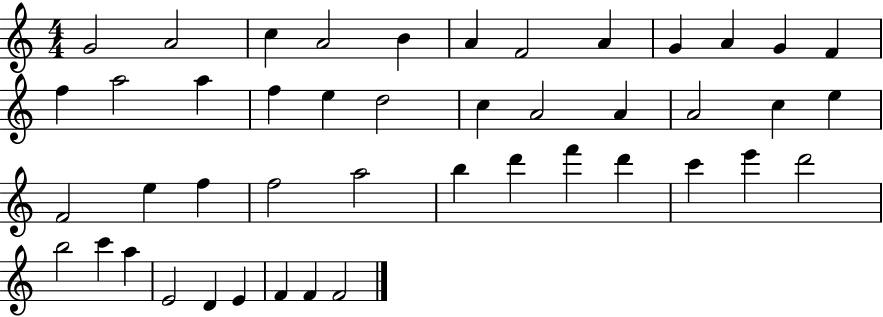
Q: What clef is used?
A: treble